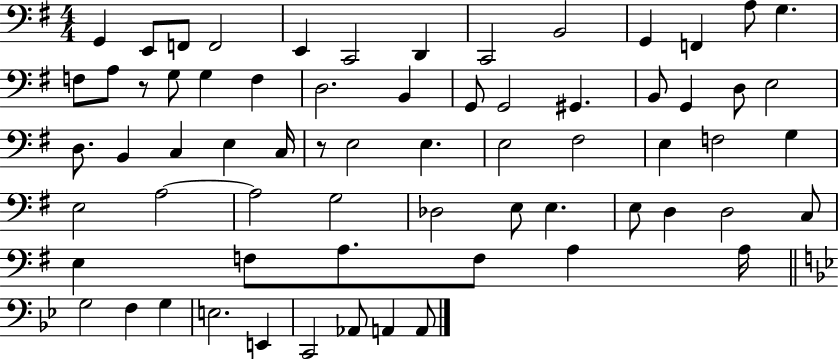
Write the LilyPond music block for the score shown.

{
  \clef bass
  \numericTimeSignature
  \time 4/4
  \key g \major
  g,4 e,8 f,8 f,2 | e,4 c,2 d,4 | c,2 b,2 | g,4 f,4 a8 g4. | \break f8 a8 r8 g8 g4 f4 | d2. b,4 | g,8 g,2 gis,4. | b,8 g,4 d8 e2 | \break d8. b,4 c4 e4 c16 | r8 e2 e4. | e2 fis2 | e4 f2 g4 | \break e2 a2~ | a2 g2 | des2 e8 e4. | e8 d4 d2 c8 | \break e4 f8 a8. f8 a4 a16 | \bar "||" \break \key bes \major g2 f4 g4 | e2. e,4 | c,2 aes,8 a,4 a,8 | \bar "|."
}